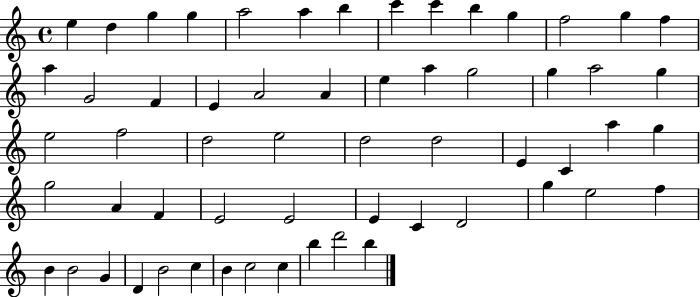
X:1
T:
M:C
L:1/8
K:C
e2 d2 g2 g2 | a4 a2 b2 | c'2 c'2 b2 g2 | f4 g2 f2 |
a2 G4 F2 | E2 A4 A2 | e2 a2 g4 | g2 a4 g2 |
e4 f4 | d4 e4 | d4 d4 | E2 C2 a2 g2 |
g4 A2 F2 | E4 E4 | E2 C2 D4 | g2 e4 f2 |
B2 B4 G2 | D2 B4 c2 | B2 c4 c2 | b2 d'4 b2 |]